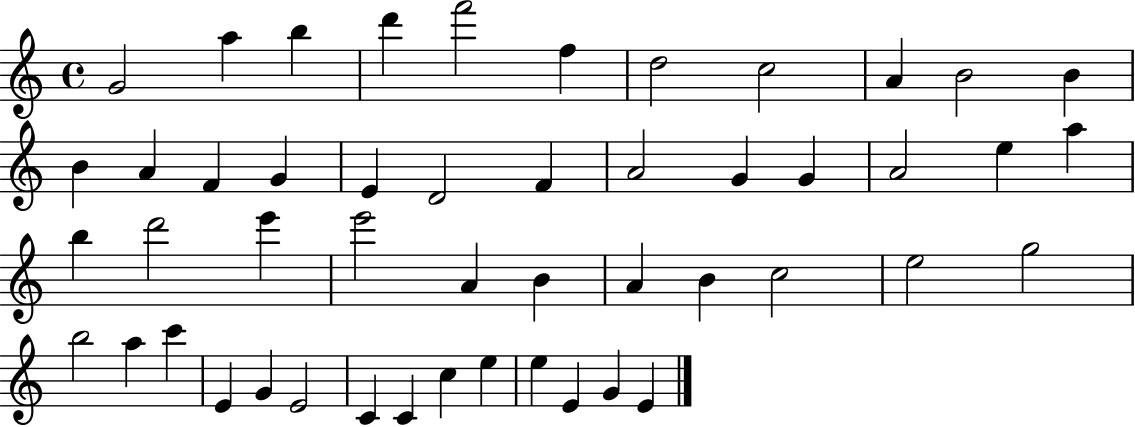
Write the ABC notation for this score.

X:1
T:
M:C
L:1/8
K:C
G4 a2 b2 | d'2 f'4 f2 | d4 c4 | A2 B4 B2 |
B2 A2 F2 G2 | E2 D4 F2 | A4 G2 G2 | A4 e2 a2 |
b2 d'4 e'2 | e'4 A2 B2 | A2 B2 c4 | e4 g4 |
b4 a2 c'2 | E2 G2 E4 | C2 C2 c2 e2 | e2 E2 G2 E2 |]